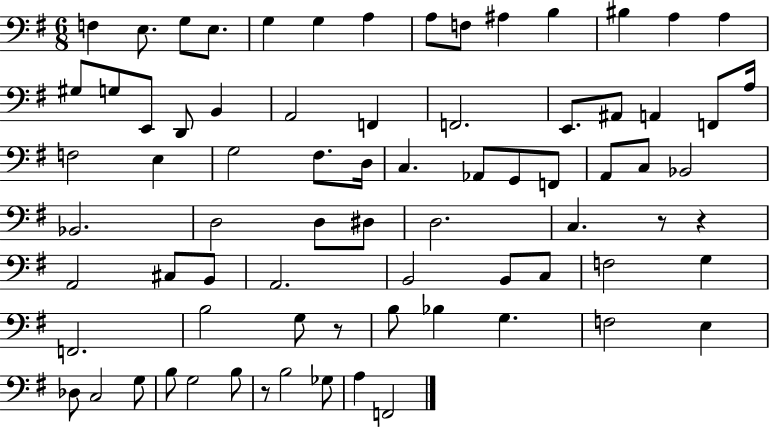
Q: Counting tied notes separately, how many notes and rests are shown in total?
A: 76